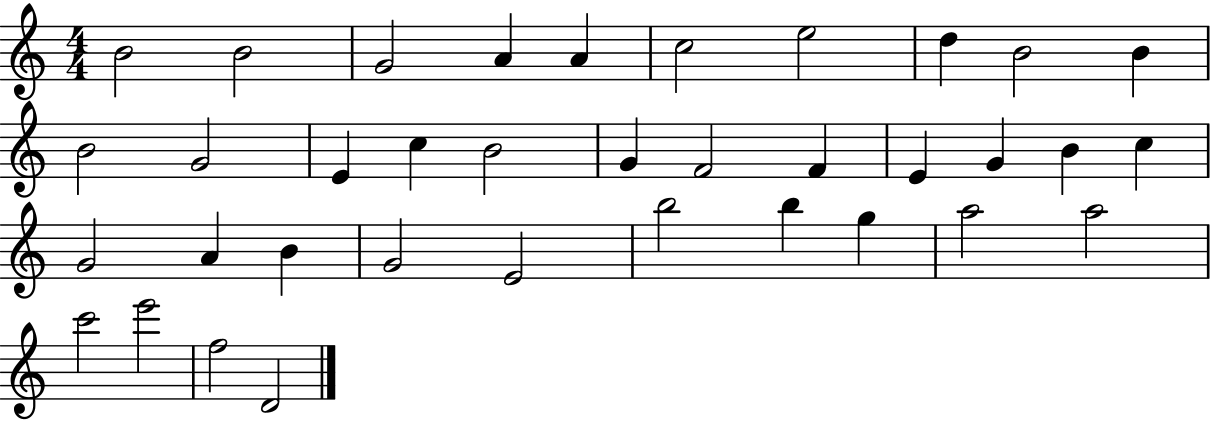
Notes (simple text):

B4/h B4/h G4/h A4/q A4/q C5/h E5/h D5/q B4/h B4/q B4/h G4/h E4/q C5/q B4/h G4/q F4/h F4/q E4/q G4/q B4/q C5/q G4/h A4/q B4/q G4/h E4/h B5/h B5/q G5/q A5/h A5/h C6/h E6/h F5/h D4/h